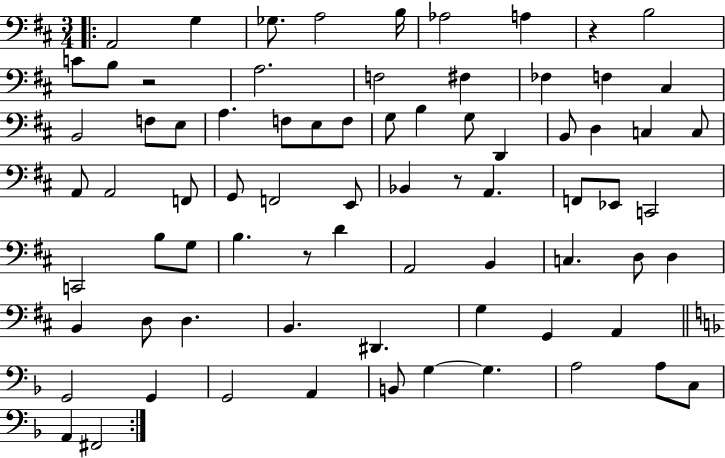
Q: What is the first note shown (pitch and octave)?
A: A2